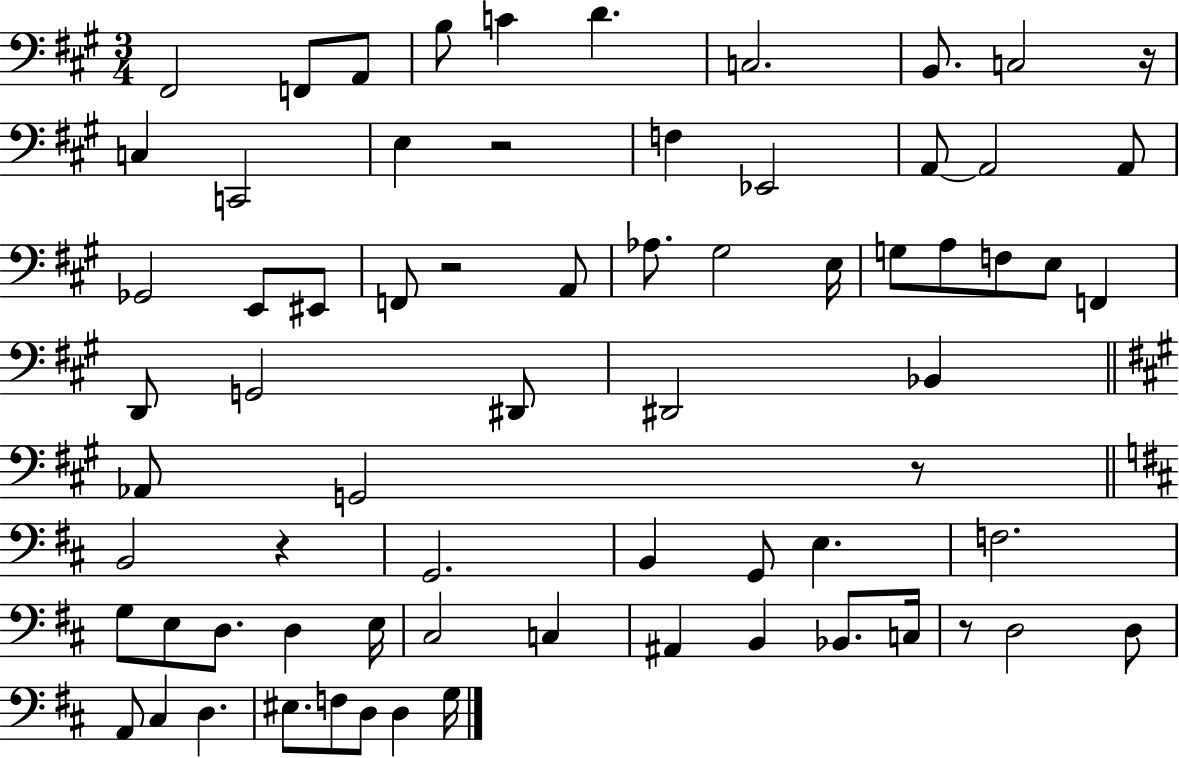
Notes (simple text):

F#2/h F2/e A2/e B3/e C4/q D4/q. C3/h. B2/e. C3/h R/s C3/q C2/h E3/q R/h F3/q Eb2/h A2/e A2/h A2/e Gb2/h E2/e E#2/e F2/e R/h A2/e Ab3/e. G#3/h E3/s G3/e A3/e F3/e E3/e F2/q D2/e G2/h D#2/e D#2/h Bb2/q Ab2/e G2/h R/e B2/h R/q G2/h. B2/q G2/e E3/q. F3/h. G3/e E3/e D3/e. D3/q E3/s C#3/h C3/q A#2/q B2/q Bb2/e. C3/s R/e D3/h D3/e A2/e C#3/q D3/q. E#3/e. F3/e D3/e D3/q G3/s